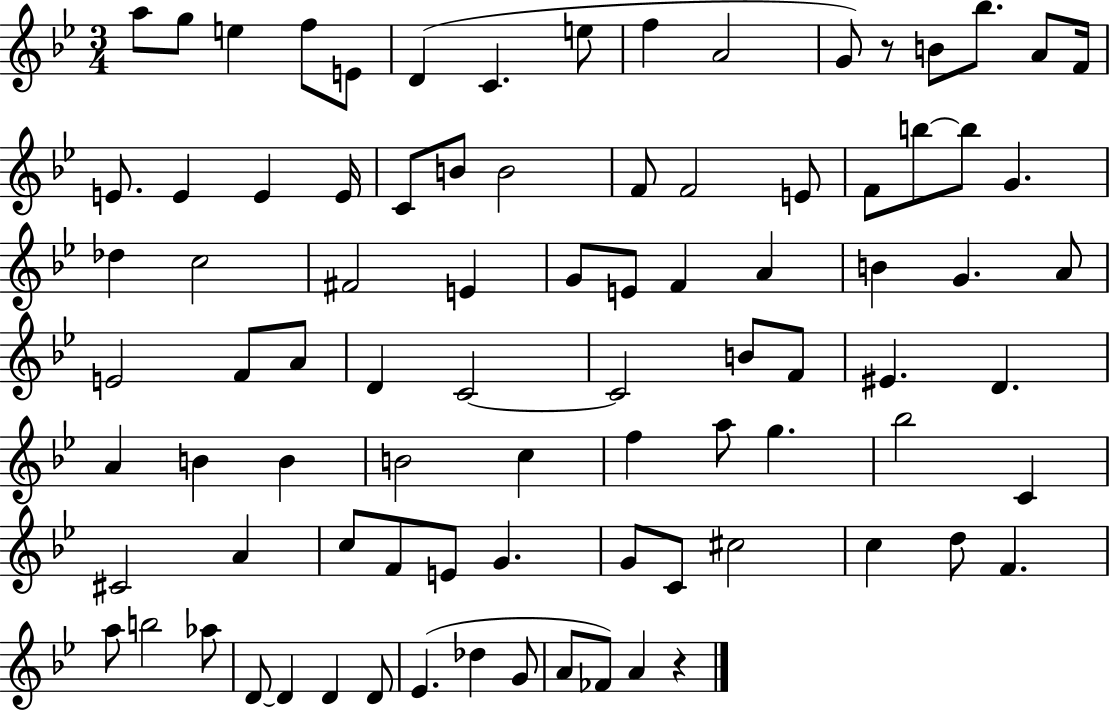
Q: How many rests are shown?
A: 2